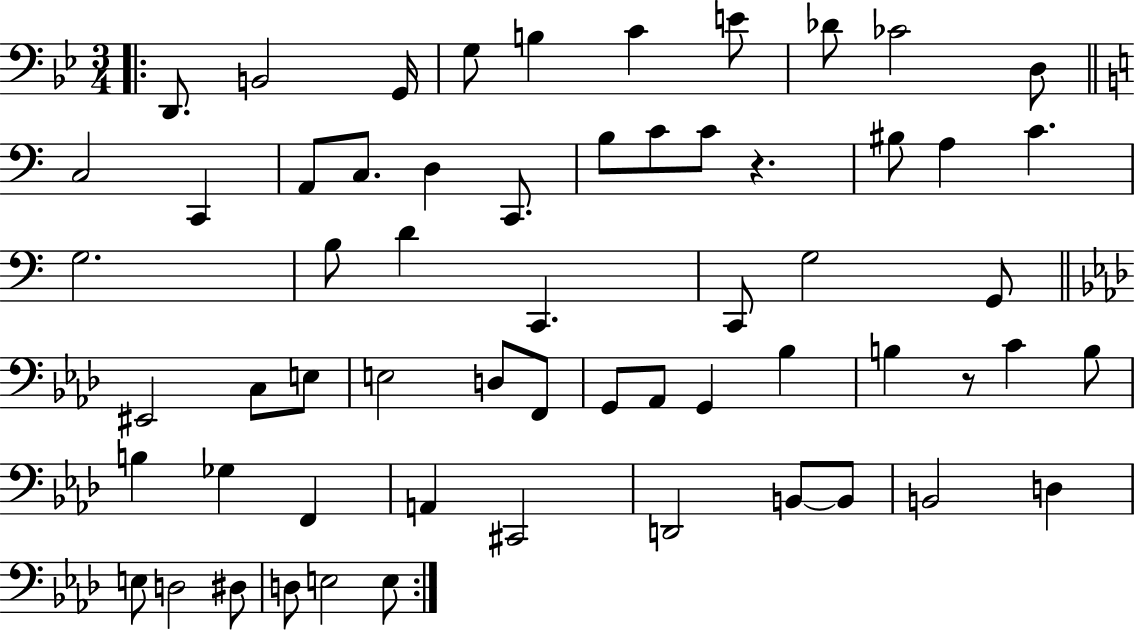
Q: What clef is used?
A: bass